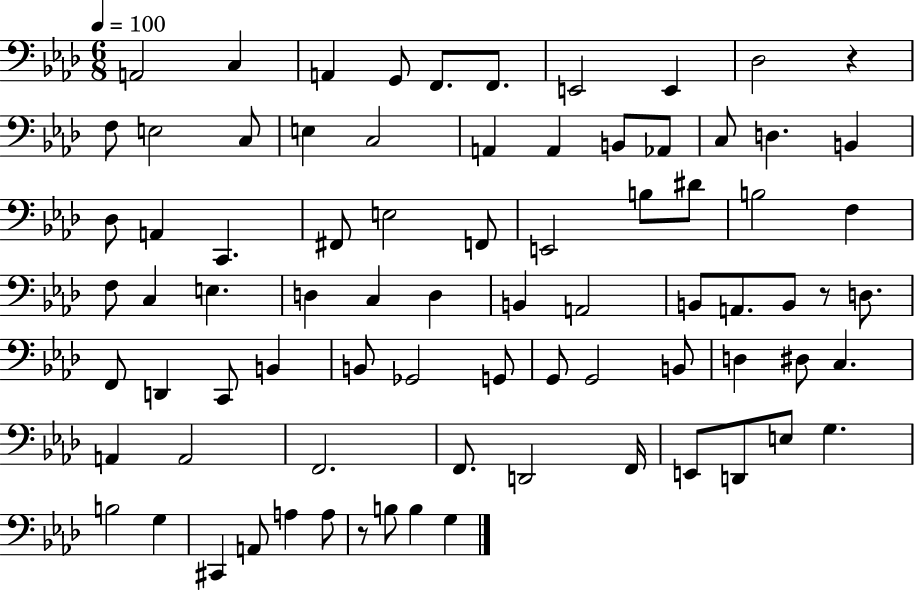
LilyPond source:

{
  \clef bass
  \numericTimeSignature
  \time 6/8
  \key aes \major
  \tempo 4 = 100
  a,2 c4 | a,4 g,8 f,8. f,8. | e,2 e,4 | des2 r4 | \break f8 e2 c8 | e4 c2 | a,4 a,4 b,8 aes,8 | c8 d4. b,4 | \break des8 a,4 c,4. | fis,8 e2 f,8 | e,2 b8 dis'8 | b2 f4 | \break f8 c4 e4. | d4 c4 d4 | b,4 a,2 | b,8 a,8. b,8 r8 d8. | \break f,8 d,4 c,8 b,4 | b,8 ges,2 g,8 | g,8 g,2 b,8 | d4 dis8 c4. | \break a,4 a,2 | f,2. | f,8. d,2 f,16 | e,8 d,8 e8 g4. | \break b2 g4 | cis,4 a,8 a4 a8 | r8 b8 b4 g4 | \bar "|."
}